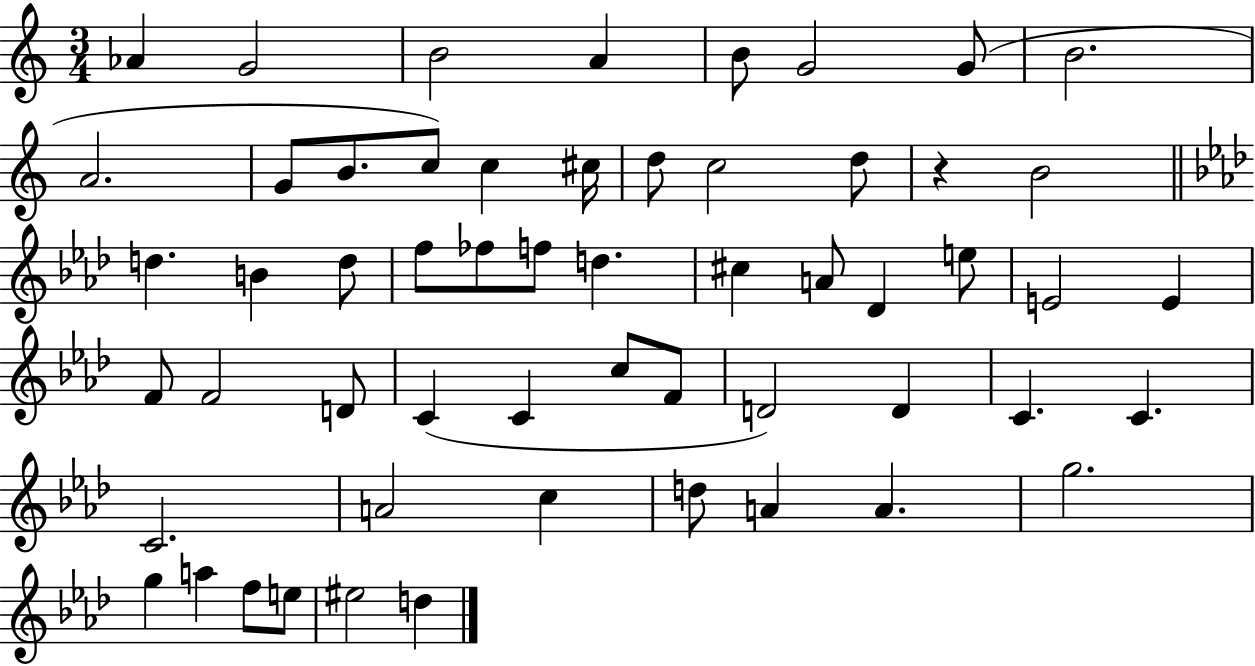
Ab4/q G4/h B4/h A4/q B4/e G4/h G4/e B4/h. A4/h. G4/e B4/e. C5/e C5/q C#5/s D5/e C5/h D5/e R/q B4/h D5/q. B4/q D5/e F5/e Fb5/e F5/e D5/q. C#5/q A4/e Db4/q E5/e E4/h E4/q F4/e F4/h D4/e C4/q C4/q C5/e F4/e D4/h D4/q C4/q. C4/q. C4/h. A4/h C5/q D5/e A4/q A4/q. G5/h. G5/q A5/q F5/e E5/e E#5/h D5/q